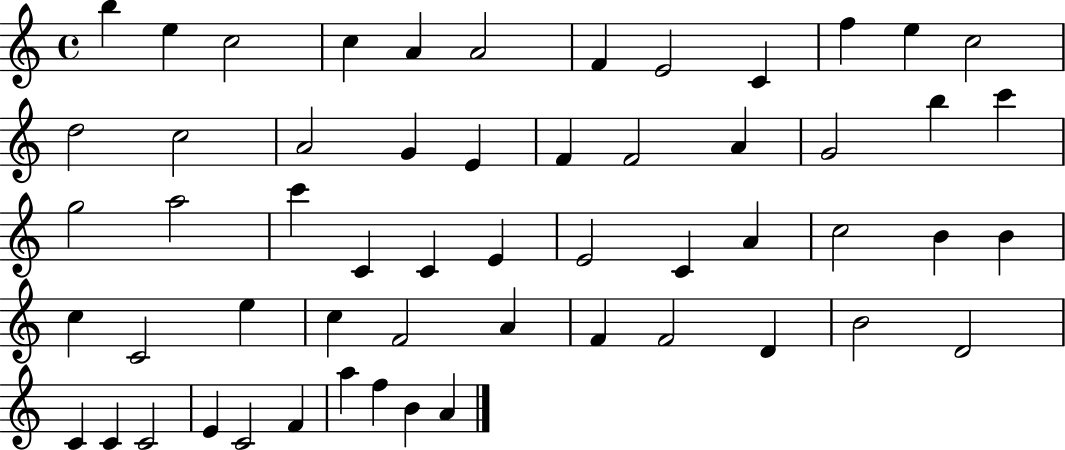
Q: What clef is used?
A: treble